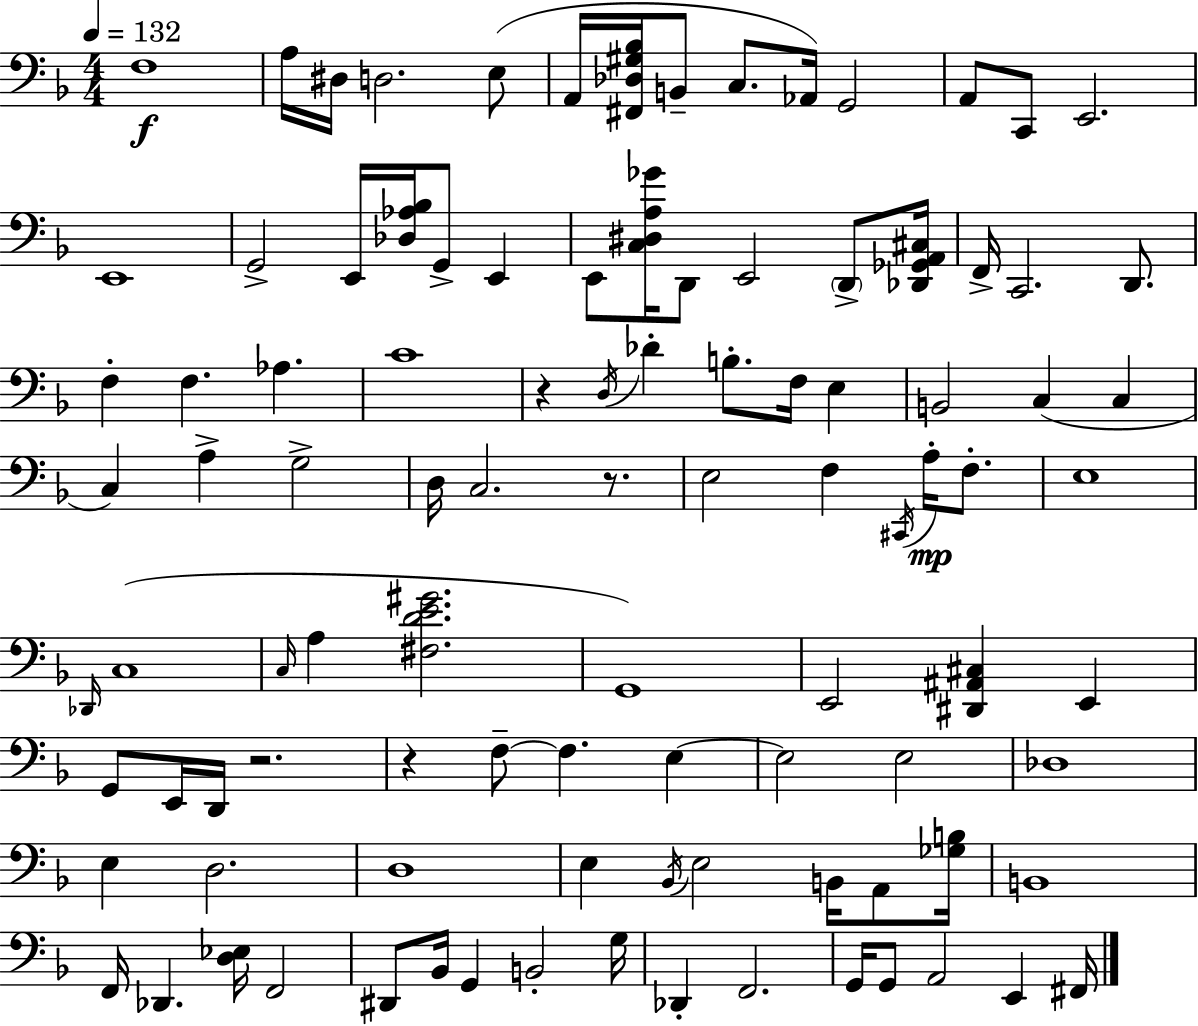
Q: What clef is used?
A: bass